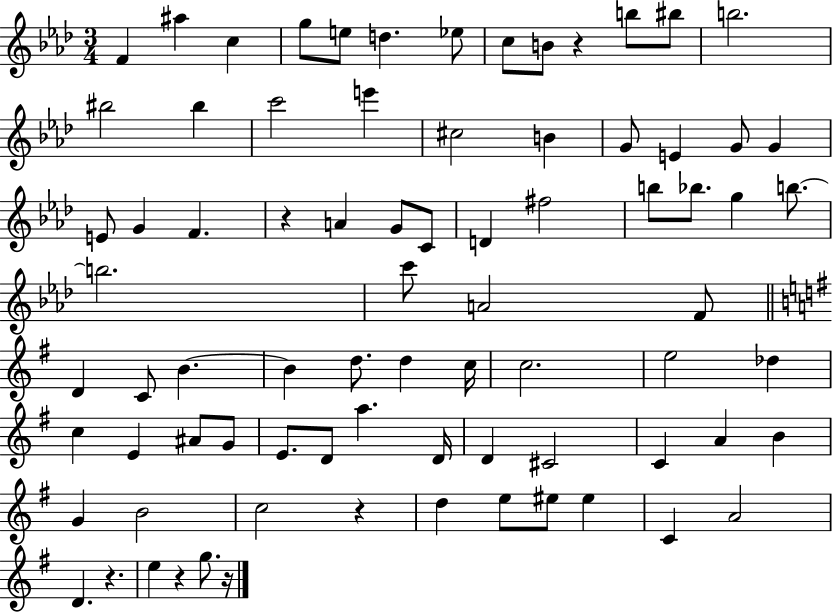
{
  \clef treble
  \numericTimeSignature
  \time 3/4
  \key aes \major
  f'4 ais''4 c''4 | g''8 e''8 d''4. ees''8 | c''8 b'8 r4 b''8 bis''8 | b''2. | \break bis''2 bis''4 | c'''2 e'''4 | cis''2 b'4 | g'8 e'4 g'8 g'4 | \break e'8 g'4 f'4. | r4 a'4 g'8 c'8 | d'4 fis''2 | b''8 bes''8. g''4 b''8.~ | \break b''2. | c'''8 a'2 f'8 | \bar "||" \break \key g \major d'4 c'8 b'4.~ | b'4 d''8. d''4 c''16 | c''2. | e''2 des''4 | \break c''4 e'4 ais'8 g'8 | e'8. d'8 a''4. d'16 | d'4 cis'2 | c'4 a'4 b'4 | \break g'4 b'2 | c''2 r4 | d''4 e''8 eis''8 eis''4 | c'4 a'2 | \break d'4. r4. | e''4 r4 g''8. r16 | \bar "|."
}